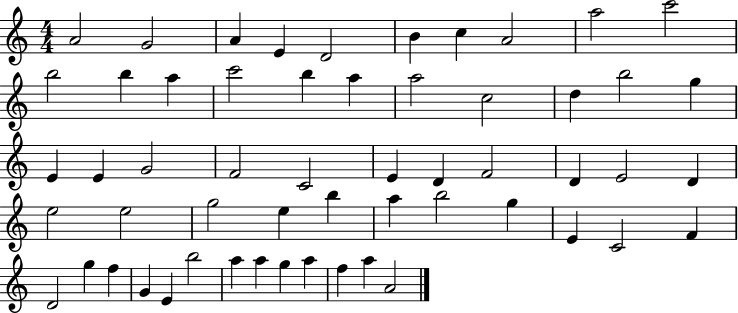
{
  \clef treble
  \numericTimeSignature
  \time 4/4
  \key c \major
  a'2 g'2 | a'4 e'4 d'2 | b'4 c''4 a'2 | a''2 c'''2 | \break b''2 b''4 a''4 | c'''2 b''4 a''4 | a''2 c''2 | d''4 b''2 g''4 | \break e'4 e'4 g'2 | f'2 c'2 | e'4 d'4 f'2 | d'4 e'2 d'4 | \break e''2 e''2 | g''2 e''4 b''4 | a''4 b''2 g''4 | e'4 c'2 f'4 | \break d'2 g''4 f''4 | g'4 e'4 b''2 | a''4 a''4 g''4 a''4 | f''4 a''4 a'2 | \break \bar "|."
}